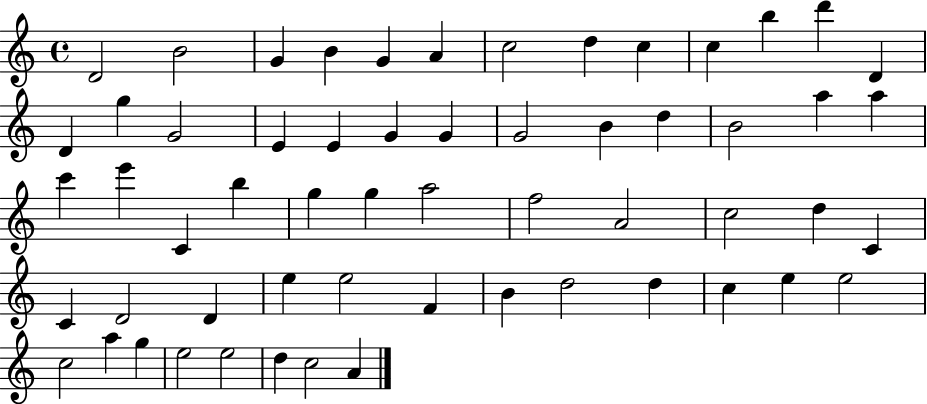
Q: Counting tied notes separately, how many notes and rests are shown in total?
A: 58